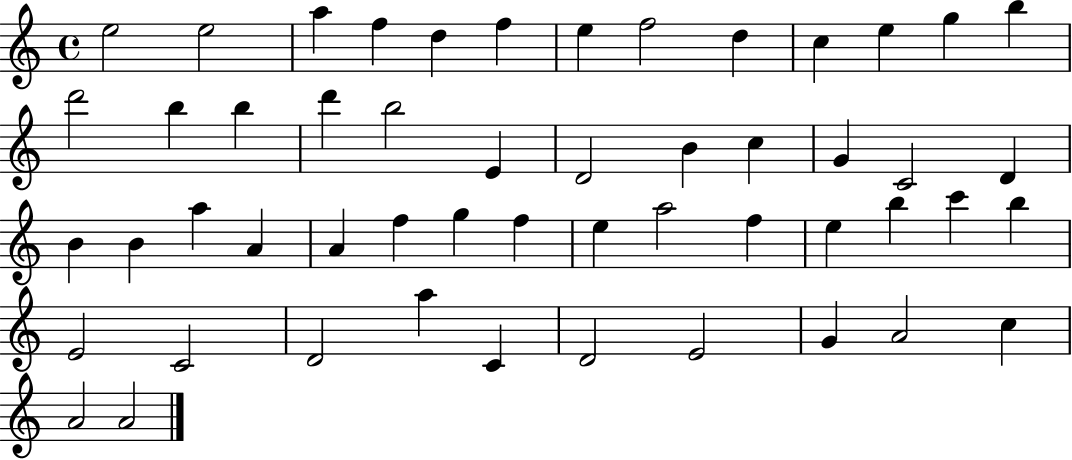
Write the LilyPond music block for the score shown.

{
  \clef treble
  \time 4/4
  \defaultTimeSignature
  \key c \major
  e''2 e''2 | a''4 f''4 d''4 f''4 | e''4 f''2 d''4 | c''4 e''4 g''4 b''4 | \break d'''2 b''4 b''4 | d'''4 b''2 e'4 | d'2 b'4 c''4 | g'4 c'2 d'4 | \break b'4 b'4 a''4 a'4 | a'4 f''4 g''4 f''4 | e''4 a''2 f''4 | e''4 b''4 c'''4 b''4 | \break e'2 c'2 | d'2 a''4 c'4 | d'2 e'2 | g'4 a'2 c''4 | \break a'2 a'2 | \bar "|."
}